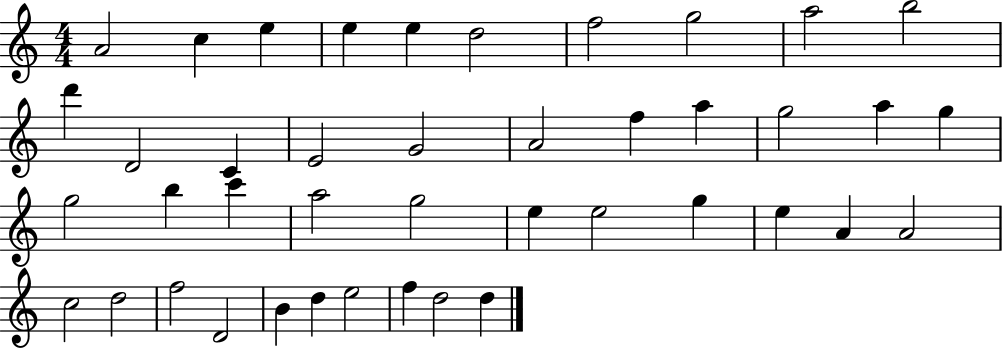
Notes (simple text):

A4/h C5/q E5/q E5/q E5/q D5/h F5/h G5/h A5/h B5/h D6/q D4/h C4/q E4/h G4/h A4/h F5/q A5/q G5/h A5/q G5/q G5/h B5/q C6/q A5/h G5/h E5/q E5/h G5/q E5/q A4/q A4/h C5/h D5/h F5/h D4/h B4/q D5/q E5/h F5/q D5/h D5/q